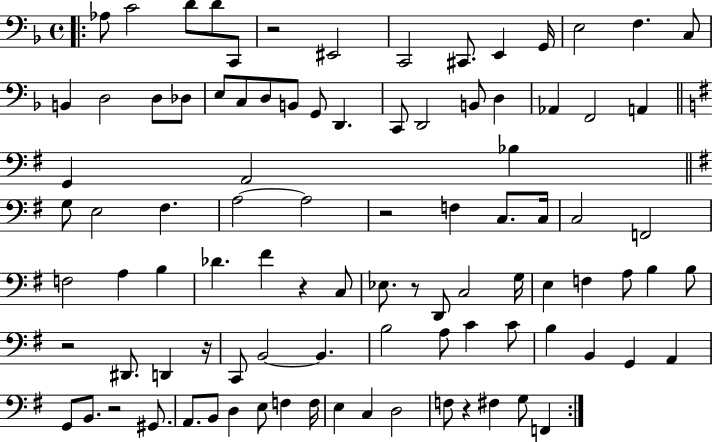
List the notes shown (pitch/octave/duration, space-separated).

Ab3/e C4/h D4/e D4/e C2/e R/h E#2/h C2/h C#2/e. E2/q G2/s E3/h F3/q. C3/e B2/q D3/h D3/e Db3/e E3/e C3/e D3/e B2/e G2/e D2/q. C2/e D2/h B2/e D3/q Ab2/q F2/h A2/q G2/q A2/h Bb3/q G3/e E3/h F#3/q. A3/h A3/h R/h F3/q C3/e. C3/s C3/h F2/h F3/h A3/q B3/q Db4/q. F#4/q R/q C3/e Eb3/e. R/e D2/e C3/h G3/s E3/q F3/q A3/e B3/q B3/e R/h D#2/e. D2/q R/s C2/e B2/h B2/q. B3/h A3/e C4/q C4/e B3/q B2/q G2/q A2/q G2/e B2/e. R/h G#2/e. A2/e. B2/e D3/q E3/e F3/q F3/s E3/q C3/q D3/h F3/e R/q F#3/q G3/e F2/q